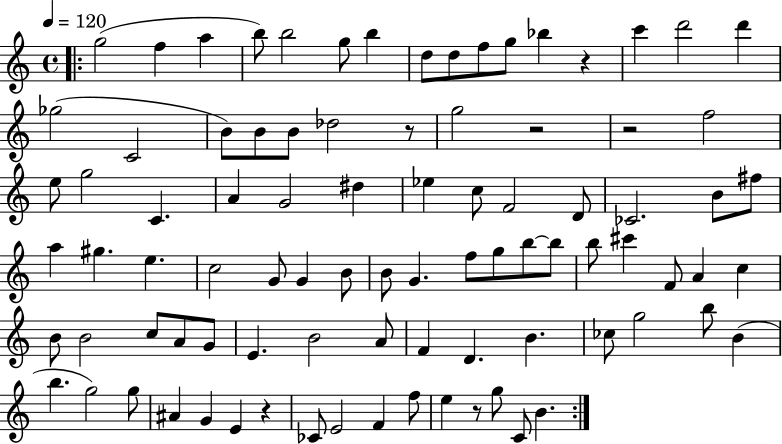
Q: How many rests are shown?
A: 6